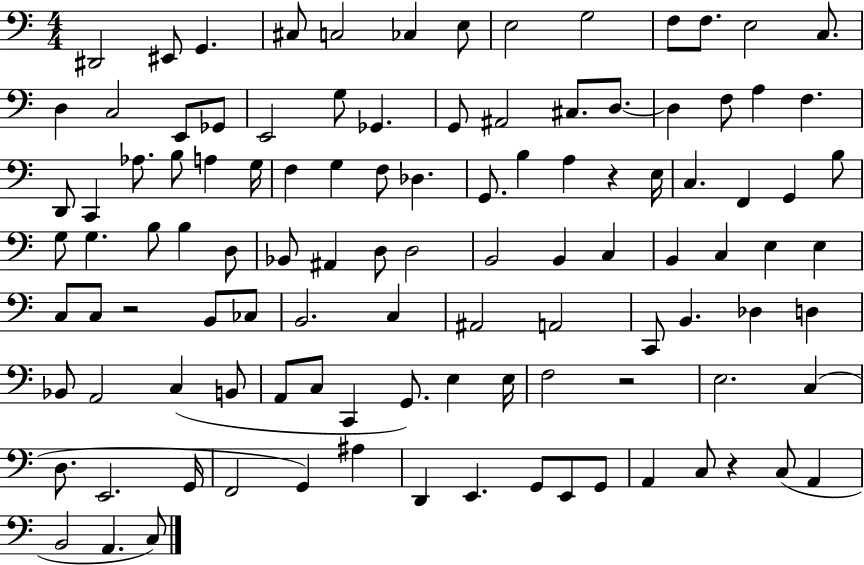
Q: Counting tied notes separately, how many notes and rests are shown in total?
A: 109